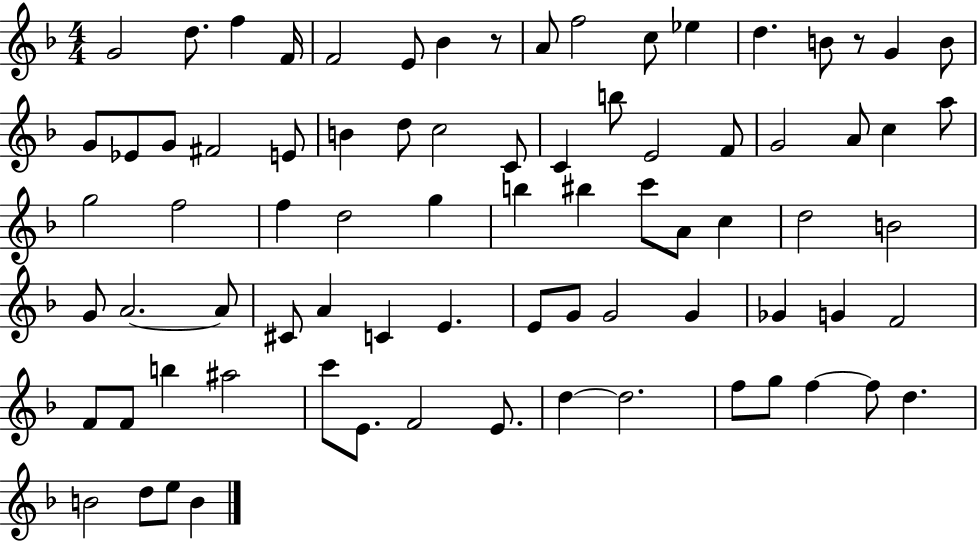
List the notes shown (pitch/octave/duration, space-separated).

G4/h D5/e. F5/q F4/s F4/h E4/e Bb4/q R/e A4/e F5/h C5/e Eb5/q D5/q. B4/e R/e G4/q B4/e G4/e Eb4/e G4/e F#4/h E4/e B4/q D5/e C5/h C4/e C4/q B5/e E4/h F4/e G4/h A4/e C5/q A5/e G5/h F5/h F5/q D5/h G5/q B5/q B#5/q C6/e A4/e C5/q D5/h B4/h G4/e A4/h. A4/e C#4/e A4/q C4/q E4/q. E4/e G4/e G4/h G4/q Gb4/q G4/q F4/h F4/e F4/e B5/q A#5/h C6/e E4/e. F4/h E4/e. D5/q D5/h. F5/e G5/e F5/q F5/e D5/q. B4/h D5/e E5/e B4/q